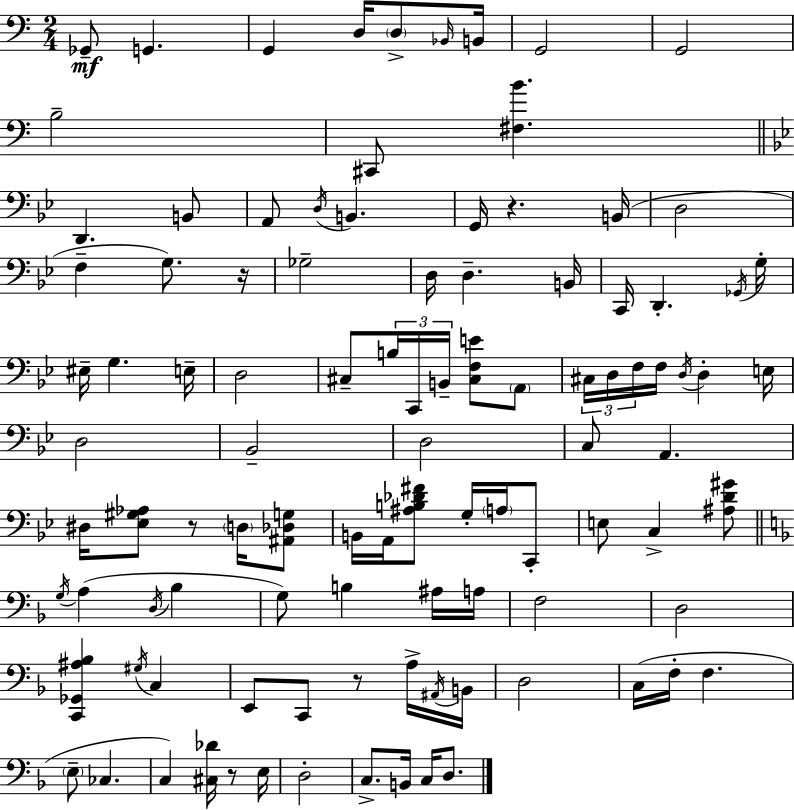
X:1
T:
M:2/4
L:1/8
K:C clef=bass
!mf!!tenuto!_G,, =G,,3 | G,,2 D,/2 !accent!D, {_B,,/2} =B,,/2 | G,,4 | G,,4 |
!tenuto!B,4 | ^C,, [^F,B]3 ||
K:Gm clef=bass
D,,3 =B,, | A,, {/D,/2} =B,,3 | G,,/2 z3 (=B,,/2 | D,4 |
!tenuto!F,2 G,3/2) z/2 | !tenuto!_G,4 | D,/2 !tenuto!D,3 =B,,/2 | C,,/2 .D,,3 {/_G,,/2} .=G,/2 |
!tenuto!^E,/2 G,3 !tenuto!=E,/2 | D,4 | !tenuto!^C, (3=B,/2 =C,,/2 !tenuto!=B,,/2 [^C,F,=E] A,, | (3^C,/2 D,/2 F,/2 F,/2 {/D,/2} .D,2 =E,/2 |
D,4 | !tenuto!B,,4 | D,4 | C, A,,3 |
^D,/2 [E,^G,_A,] z =D,/2 [^A,,_D,=G,] | =B,,/2 A,,/2 [^A,=B,_D^F] .G,/2 =A,/2 .C,, | =E, !accent!C,2 [^A,D^G] ||
K:F clef=bass
{/G,/2} (A,2 {/D,/2} B,2 | G,) =B,2 ^A,/2 =A,/2 | F,4 | D,4 |
[C,,_G,,^A,B,]2 {/^G,/2} C,2 | E,, C,, z !accent!A,/2 {/^A,,/2} =B,,/2 | D,4 | (C,/2 .F,/2 F,3 |
!tenuto!E, _C,3 | C,2) [^C,_D]/2 z E,/2 | .D,4 | !accent!C,3/2 =B,,/2 C,/2 D,3/2 |]